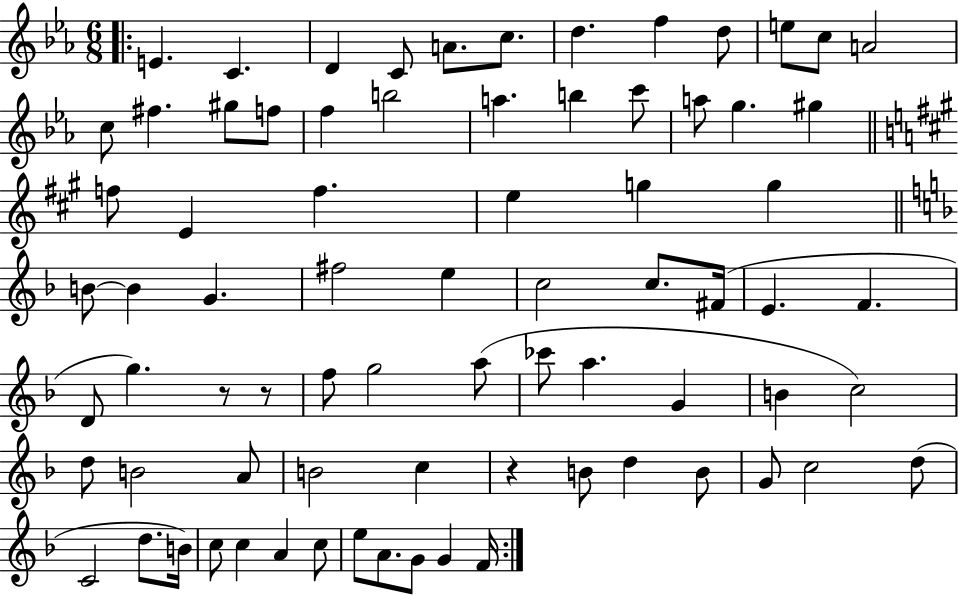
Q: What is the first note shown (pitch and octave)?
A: E4